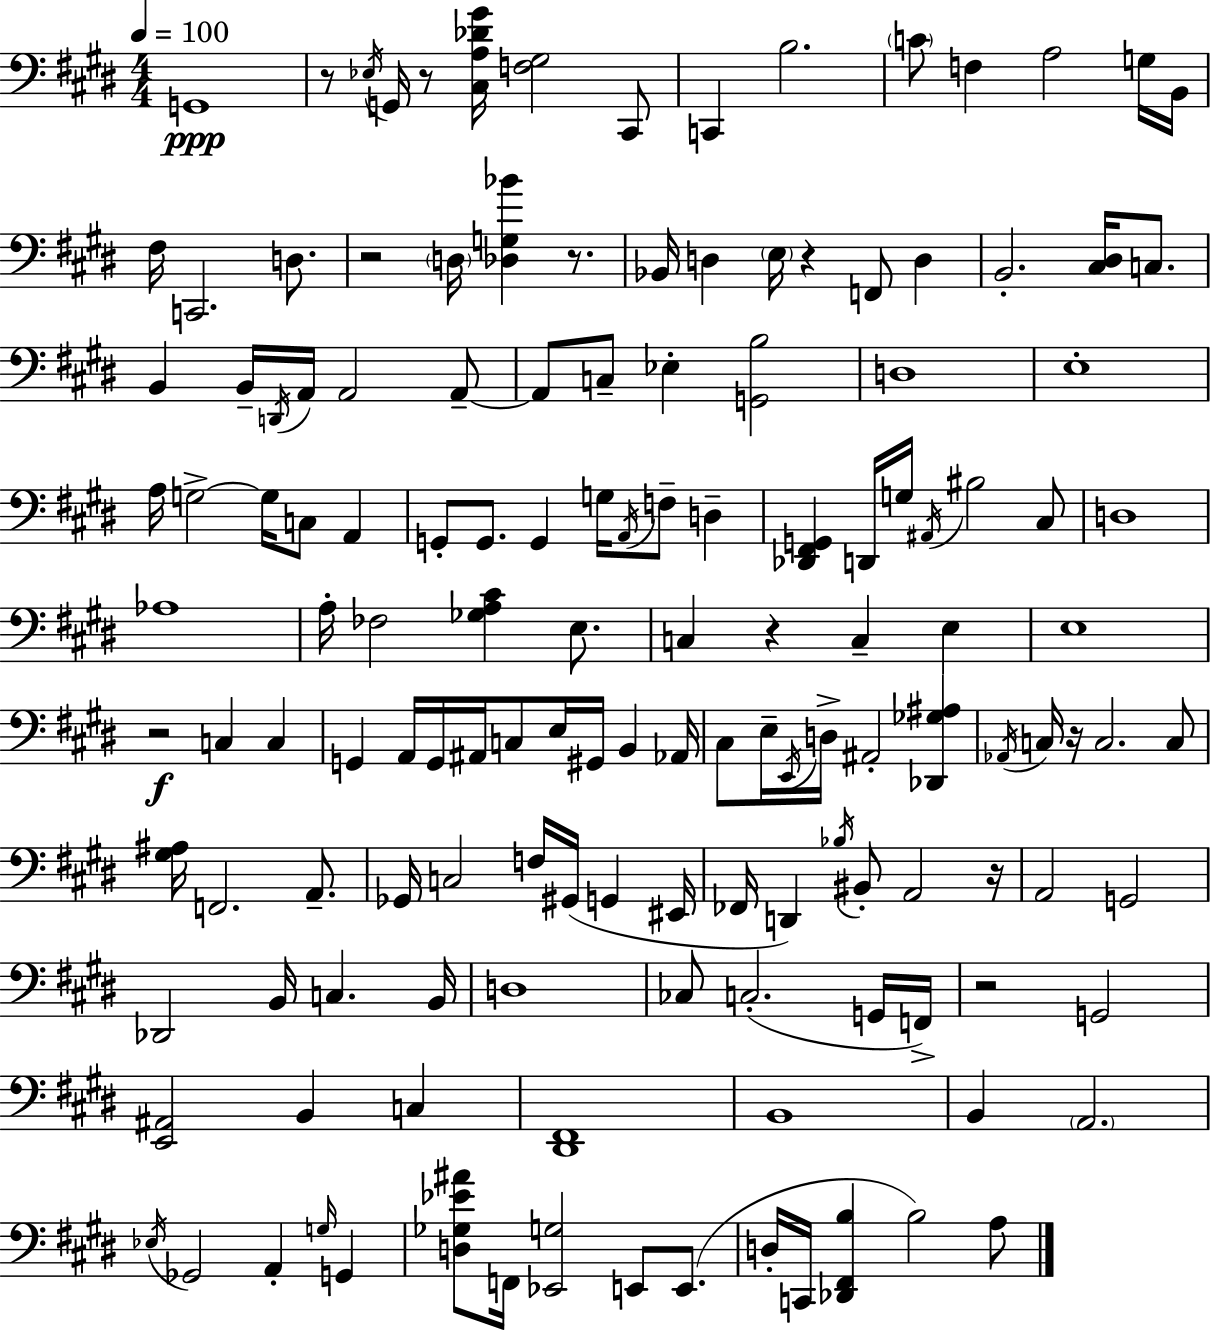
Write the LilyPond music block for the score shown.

{
  \clef bass
  \numericTimeSignature
  \time 4/4
  \key e \major
  \tempo 4 = 100
  g,1\ppp | r8 \acciaccatura { ees16 } g,16 r8 <cis a des' gis'>16 <f gis>2 cis,8 | c,4 b2. | \parenthesize c'8 f4 a2 g16 b,16 | \break fis16 c,2. d8. | r2 \parenthesize d16 <des g bes'>4 r8. | bes,16 d4 \parenthesize e16 r4 f,8 d4 | b,2.-. <cis dis>16 c8. | \break b,4 b,16-- \acciaccatura { d,16 } a,16 a,2 a,8--~ | a,8 c8-- ees4-. <g, b>2 | d1 | e1-. | \break a16 g2->~ g16 c8 a,4 | g,8-. g,8. g,4 g16 \acciaccatura { a,16 } f8-- d4-- | <des, fis, g,>4 d,16 g16 \acciaccatura { ais,16 } bis2 cis8 | d1 | \break aes1 | a16-. fes2 <ges a cis'>4 e8. | c4 r4 c4-- e4 | e1 | \break r2\f c4 c4 | g,4 a,16 g,16 ais,16 c8 e16 gis,16 b,4 aes,16 | cis8 e16-- \acciaccatura { e,16 } d16-> ais,2-. <des, ges ais>4 | \acciaccatura { aes,16 } c16 r16 c2. c8 | \break <gis ais>16 f,2. a,8.-- | ges,16 c2 f16 gis,16( g,4 eis,16 | fes,16 d,4) \acciaccatura { bes16 } bis,8-. a,2 r16 | a,2 g,2 | \break des,2 b,16 c4. b,16 | d1 | ces8 c2.-.( g,16 f,16->) | r2 g,2 | \break <e, ais,>2 b,4 c4 | <dis, fis,>1 | b,1 | b,4 \parenthesize a,2. | \break \acciaccatura { ees16 } ges,2 a,4-. \grace { g16 } g,4 | <d ges ees' ais'>8 f,16 <ees, g>2 e,8 e,8.( | d16-. c,16 <des, fis, b>4 b2) a8 | \bar "|."
}